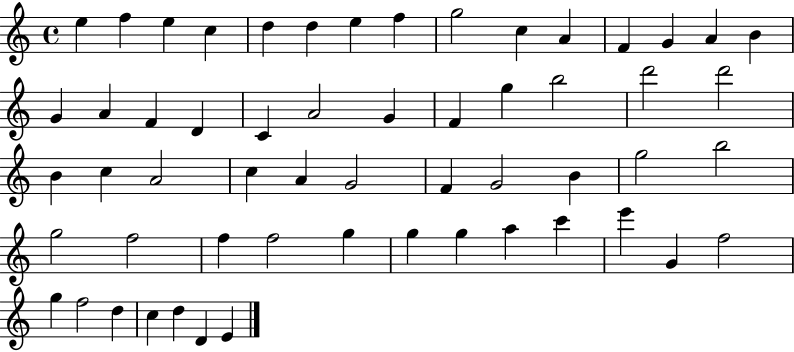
{
  \clef treble
  \time 4/4
  \defaultTimeSignature
  \key c \major
  e''4 f''4 e''4 c''4 | d''4 d''4 e''4 f''4 | g''2 c''4 a'4 | f'4 g'4 a'4 b'4 | \break g'4 a'4 f'4 d'4 | c'4 a'2 g'4 | f'4 g''4 b''2 | d'''2 d'''2 | \break b'4 c''4 a'2 | c''4 a'4 g'2 | f'4 g'2 b'4 | g''2 b''2 | \break g''2 f''2 | f''4 f''2 g''4 | g''4 g''4 a''4 c'''4 | e'''4 g'4 f''2 | \break g''4 f''2 d''4 | c''4 d''4 d'4 e'4 | \bar "|."
}